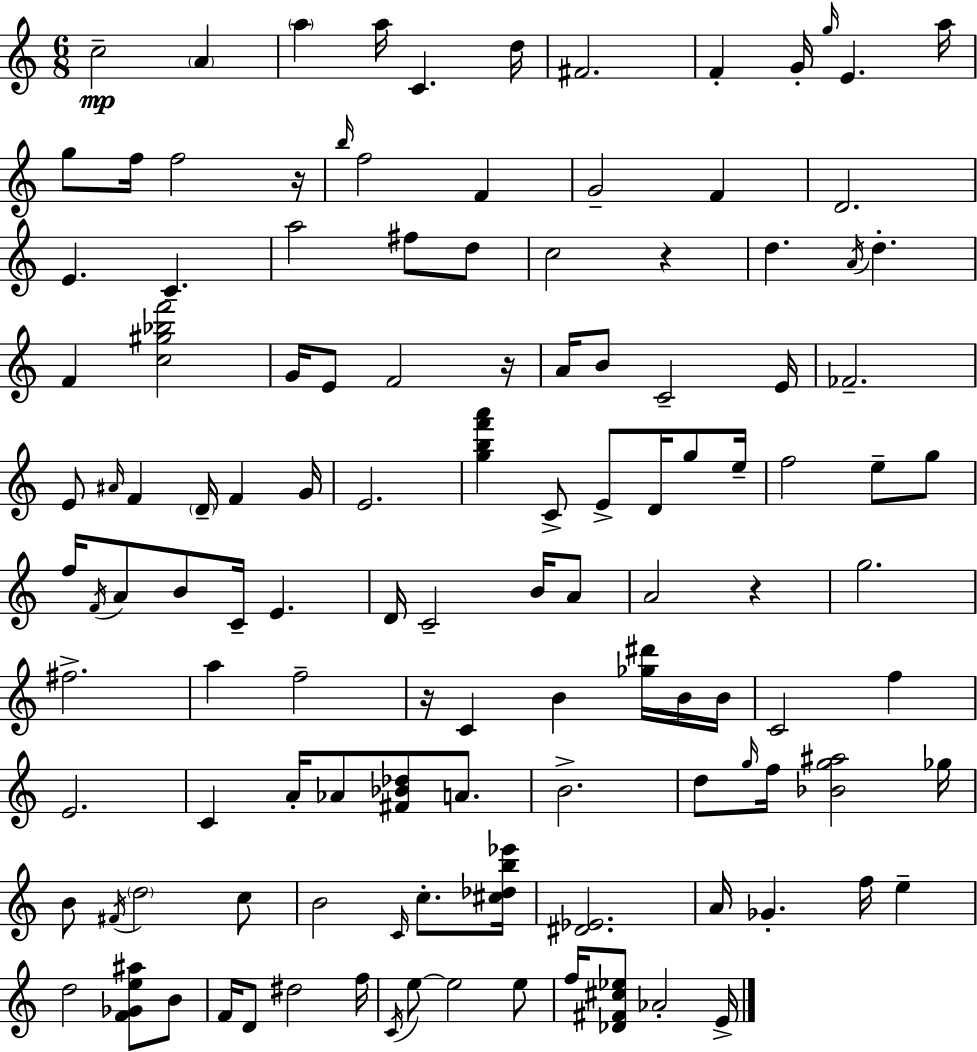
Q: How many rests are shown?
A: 5